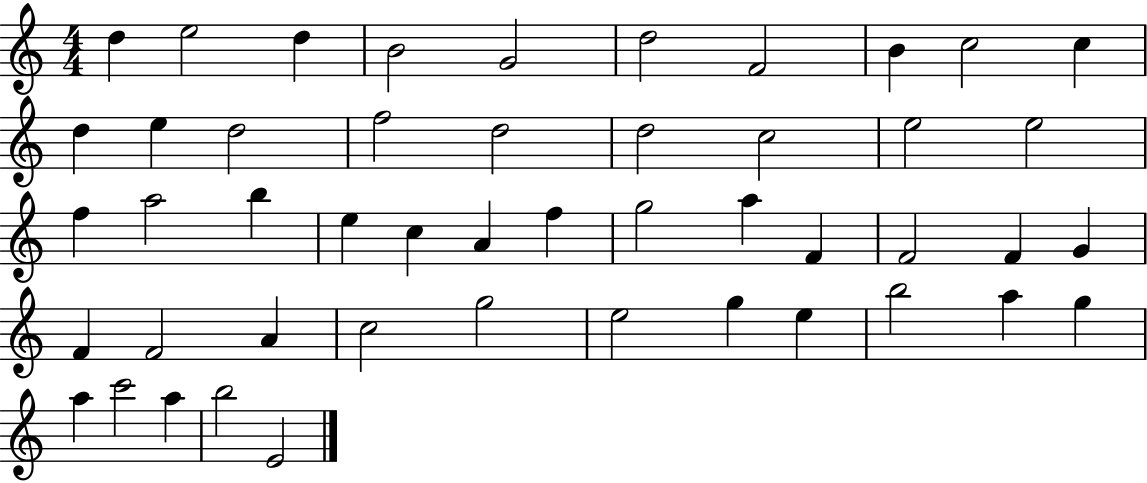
X:1
T:
M:4/4
L:1/8
K:C
d2 e4 d2 | B4 G4 | d4 F4 | B2 c4 c2 |
d2 e2 d4 | f4 d4 | d4 c4 | e4 e4 |
f2 a4 b2 | e2 c2 A2 f2 | g4 a2 F2 | F4 F2 G2 |
F2 F4 A2 | c4 g4 | e4 g2 e2 | b4 a2 g2 |
a2 c'4 a2 | b4 E4 |]